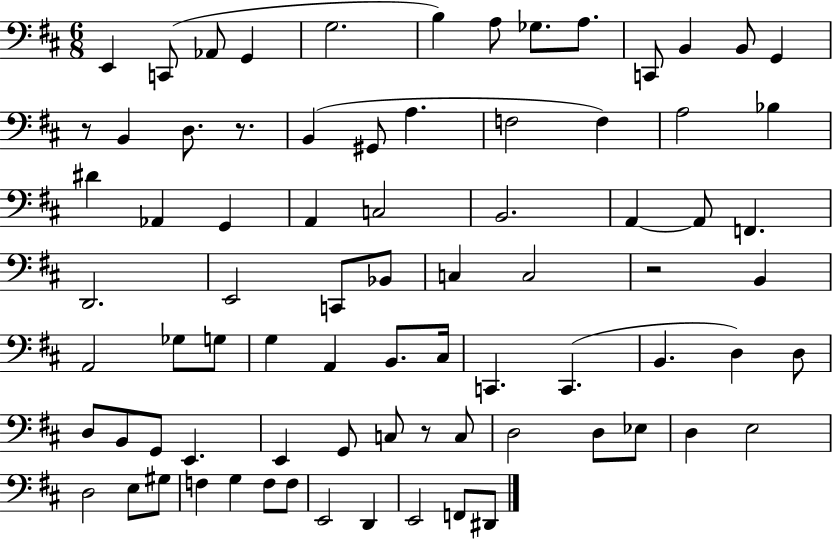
{
  \clef bass
  \numericTimeSignature
  \time 6/8
  \key d \major
  e,4 c,8( aes,8 g,4 | g2. | b4) a8 ges8. a8. | c,8 b,4 b,8 g,4 | \break r8 b,4 d8. r8. | b,4( gis,8 a4. | f2 f4) | a2 bes4 | \break dis'4 aes,4 g,4 | a,4 c2 | b,2. | a,4~ a,8 f,4. | \break d,2. | e,2 c,8 bes,8 | c4 c2 | r2 b,4 | \break a,2 ges8 g8 | g4 a,4 b,8. cis16 | c,4. c,4.( | b,4. d4) d8 | \break d8 b,8 g,8 e,4. | e,4 g,8 c8 r8 c8 | d2 d8 ees8 | d4 e2 | \break d2 e8 gis8 | f4 g4 f8 f8 | e,2 d,4 | e,2 f,8 dis,8 | \break \bar "|."
}